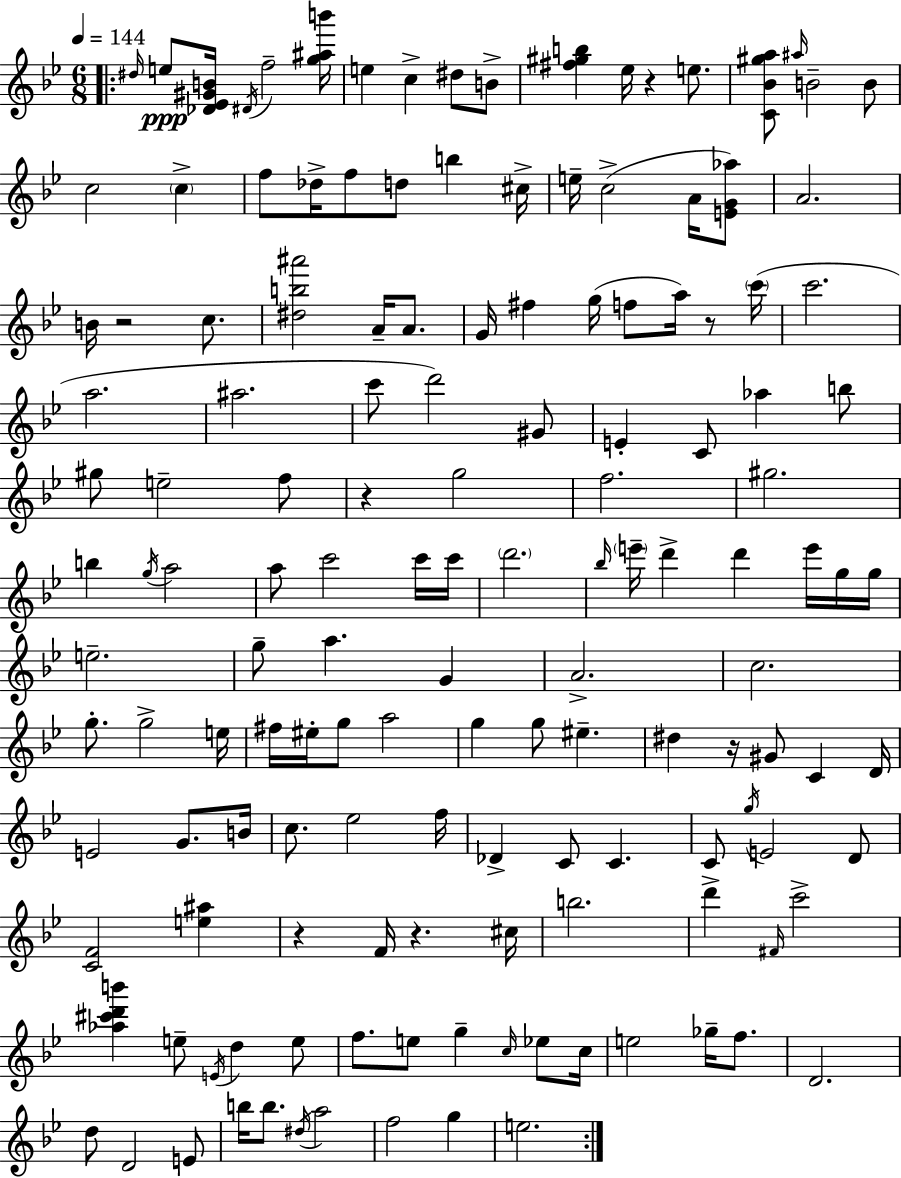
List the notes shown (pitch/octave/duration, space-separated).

{D#5/s} E5/e [Db4,Eb4,G#4,B4]/s {D#4/s} F5/h [G5,A#5,B6]/s E5/q C5/q D#5/e B4/e [F#5,G#5,B5]/q Eb5/s R/q E5/e. [C4,Bb4,G#5,A5]/e {A#5/s} B4/h B4/e C5/h C5/q F5/e Db5/s F5/e D5/e B5/q C#5/s E5/s C5/h A4/s [E4,G4,Ab5]/e A4/h. B4/s R/h C5/e. [D#5,B5,A#6]/h A4/s A4/e. G4/s F#5/q G5/s F5/e A5/s R/e C6/s C6/h. A5/h. A#5/h. C6/e D6/h G#4/e E4/q C4/e Ab5/q B5/e G#5/e E5/h F5/e R/q G5/h F5/h. G#5/h. B5/q {G5/s} A5/h A5/e C6/h C6/s C6/s D6/h. {Bb5/s} E6/s D6/q D6/q E6/s G5/s G5/s E5/h. G5/e A5/q. G4/q A4/h. C5/h. G5/e. G5/h E5/s F#5/s E#5/s G5/e A5/h G5/q G5/e E#5/q. D#5/q R/s G#4/e C4/q D4/s E4/h G4/e. B4/s C5/e. Eb5/h F5/s Db4/q C4/e C4/q. C4/e {G5/s} E4/h D4/e [C4,F4]/h [E5,A#5]/q R/q F4/s R/q. C#5/s B5/h. D6/q {F#4/s} C6/h [Ab5,C#6,D6,B6]/q E5/e {E4/s} D5/q E5/e F5/e. E5/e G5/q {C5/s} Eb5/e C5/s E5/h Gb5/s F5/e. D4/h. D5/e D4/h E4/e B5/s B5/e. {D#5/s} A5/h F5/h G5/q E5/h.